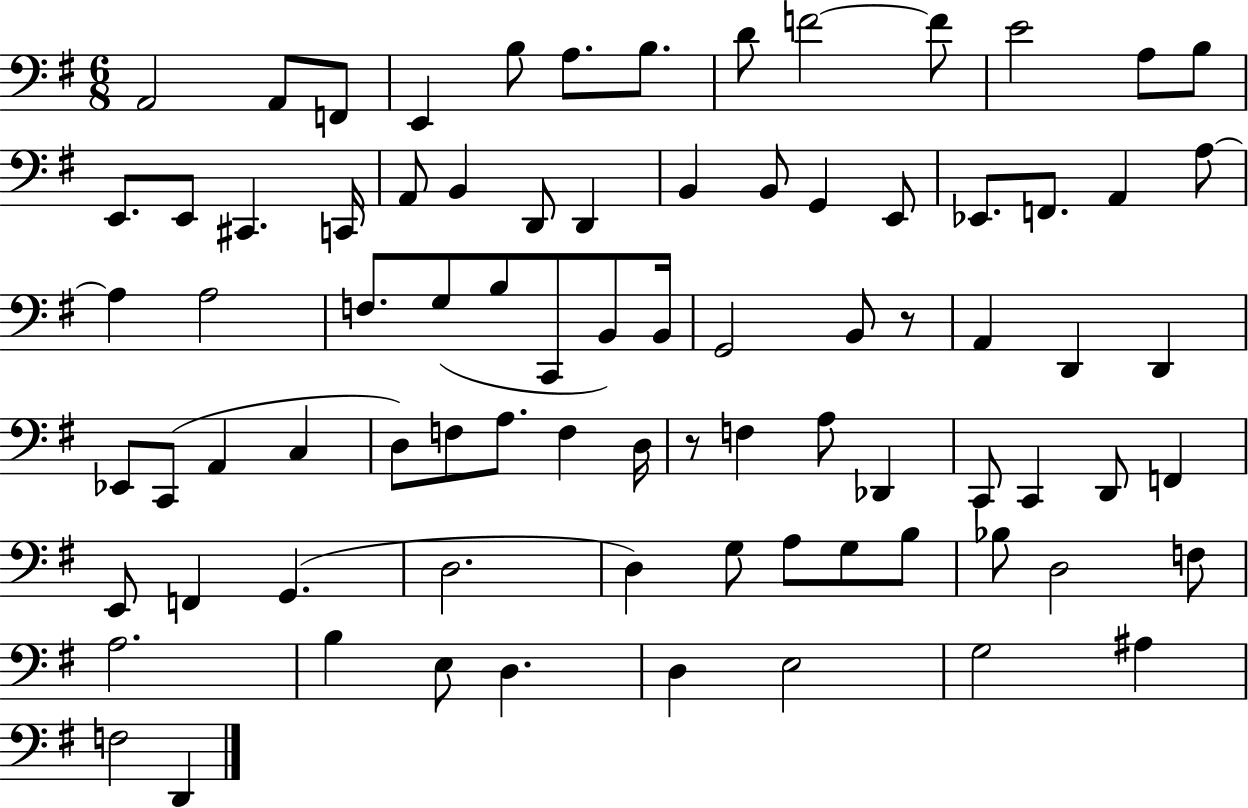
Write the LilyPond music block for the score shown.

{
  \clef bass
  \numericTimeSignature
  \time 6/8
  \key g \major
  a,2 a,8 f,8 | e,4 b8 a8. b8. | d'8 f'2~ f'8 | e'2 a8 b8 | \break e,8. e,8 cis,4. c,16 | a,8 b,4 d,8 d,4 | b,4 b,8 g,4 e,8 | ees,8. f,8. a,4 a8~ | \break a4 a2 | f8. g8( b8 c,8 b,8) b,16 | g,2 b,8 r8 | a,4 d,4 d,4 | \break ees,8 c,8( a,4 c4 | d8) f8 a8. f4 d16 | r8 f4 a8 des,4 | c,8 c,4 d,8 f,4 | \break e,8 f,4 g,4.( | d2. | d4) g8 a8 g8 b8 | bes8 d2 f8 | \break a2. | b4 e8 d4. | d4 e2 | g2 ais4 | \break f2 d,4 | \bar "|."
}